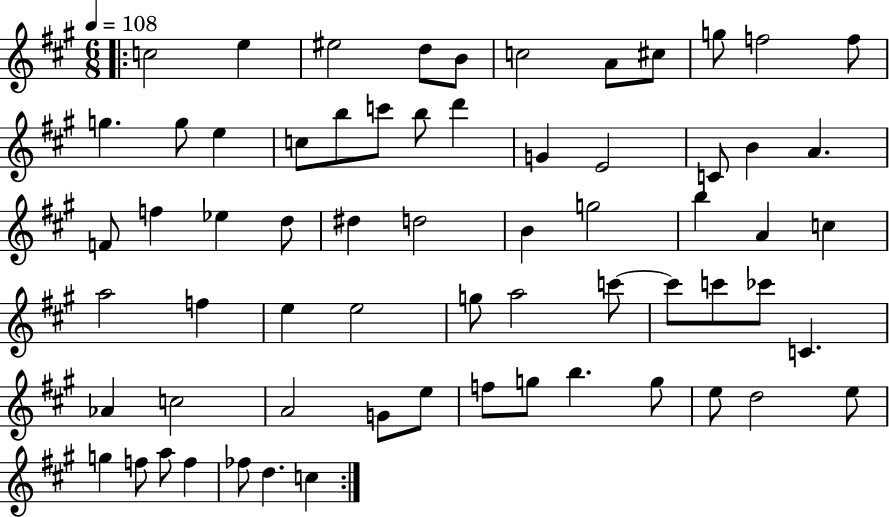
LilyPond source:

{
  \clef treble
  \numericTimeSignature
  \time 6/8
  \key a \major
  \tempo 4 = 108
  \repeat volta 2 { \bar ".|:" c''2 e''4 | eis''2 d''8 b'8 | c''2 a'8 cis''8 | g''8 f''2 f''8 | \break g''4. g''8 e''4 | c''8 b''8 c'''8 b''8 d'''4 | g'4 e'2 | c'8 b'4 a'4. | \break f'8 f''4 ees''4 d''8 | dis''4 d''2 | b'4 g''2 | b''4 a'4 c''4 | \break a''2 f''4 | e''4 e''2 | g''8 a''2 c'''8~ | c'''8 c'''8 ces'''8 c'4. | \break aes'4 c''2 | a'2 g'8 e''8 | f''8 g''8 b''4. g''8 | e''8 d''2 e''8 | \break g''4 f''8 a''8 f''4 | fes''8 d''4. c''4 | }
}